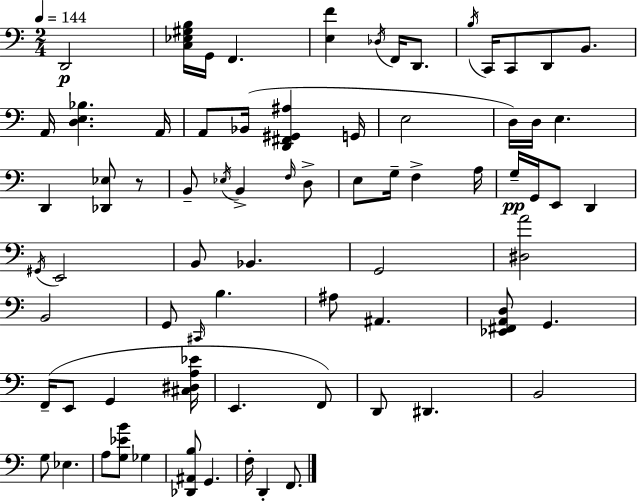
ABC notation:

X:1
T:
M:2/4
L:1/8
Q:1/4=144
K:C clef=bass
!p!D,,4 | [C,_E,^G,B,]/2 =G,,/2 F,,3 | [E,F]2 {/_D,/2} F,,/2 =D,,3/2 | {/B,/2} C,,/2 C,, D,, B,,3/2 |
A,,/2 [D,E,_B,]3 A,,/2 | A,, (_B,,/2 [D,,^F,,^G,,^A,]2 =G,,/2 | E,4 | D,/2) D,/2 E,3 |
D,,2 [_D,,_E,] z | !tenuto!B,, {/_E,/2} !accent!B,,2 {F,/2} !accent!D, | E, !tenuto!G,/2 !accent!F,2 A,/2 | !pp!!tenuto!G,/2 G,,/2 E,, D,,2 |
{/^G,,/2} E,,4 | B,, _B,,3 | G,,4 | [^D,A]4 |
B,,4 | G,, {^C,,/2} B,3 | ^A, ^A,,3 | [_E,,^F,,A,,D,] G,,3 |
(!tenuto!F,,/2 E,, G,,2 [^C,^D,A,_E]/2 | E,,3 F,,) | D,, ^D,,3 | B,,4 |
G, _E,3 | A, [G,_EB] _G,2 | [_D,,^A,,B,] G,,3 | .F,/2 .D,,2 F,,3/2 |]